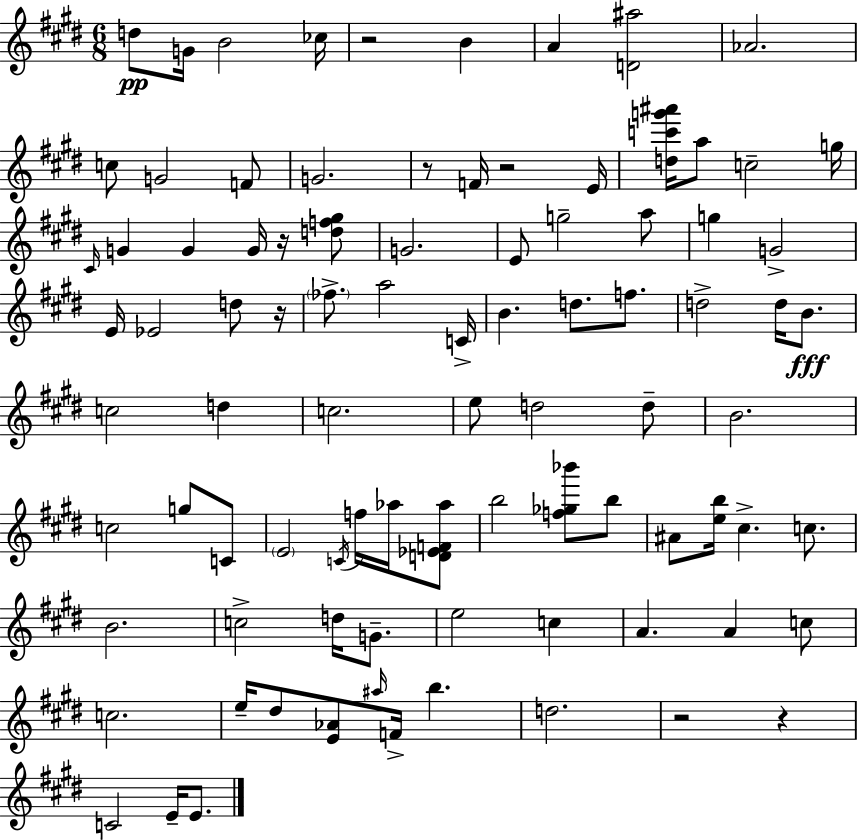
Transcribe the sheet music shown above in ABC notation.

X:1
T:
M:6/8
L:1/8
K:E
!pp!=d =G/2 B4 _c/2 | z4 B2 | A2 [=D^a]4 | _A6 |
=c =G4 =F | =G6 | z =F/2 z4 E/2 | [=d=c'=g'^a']/2 =a !tenuto!=c4 =g/2 |
{C/2} =G2 =G2 =G/2 z/2 [=d=f^g] | =G6 | E !tenuto!=g4 a | =g2 !accent!=G4 |
E/2 _E4 =d z/2 | !accent!_f3/2 a4 !accent!=C/2 | B3 =d3/2 =f3/2 | !accent!=d4 =d/2 !fff!B3/2 |
=c4 =d2 | =c6 | e =d4 !tenuto!=d | B6 |
=c4 =g =C | E4 {/=C/2} =f/2 _a/2 [=D_E=F_a] | b4 [=f_g_b'] =b | ^A [eb]/2 !accent!c3 =c3/2 |
B6 | !accent!=c4 =d/2 !tenuto!=G3/2 | e4 =c2 | A3 A2 =c |
=c6 | !tenuto!e/2 d [E_A] {^a/2} !accent!=F/2 b3 | =d6 | z4 z2 |
=C4 !tenuto!E/2 E3/2 |]